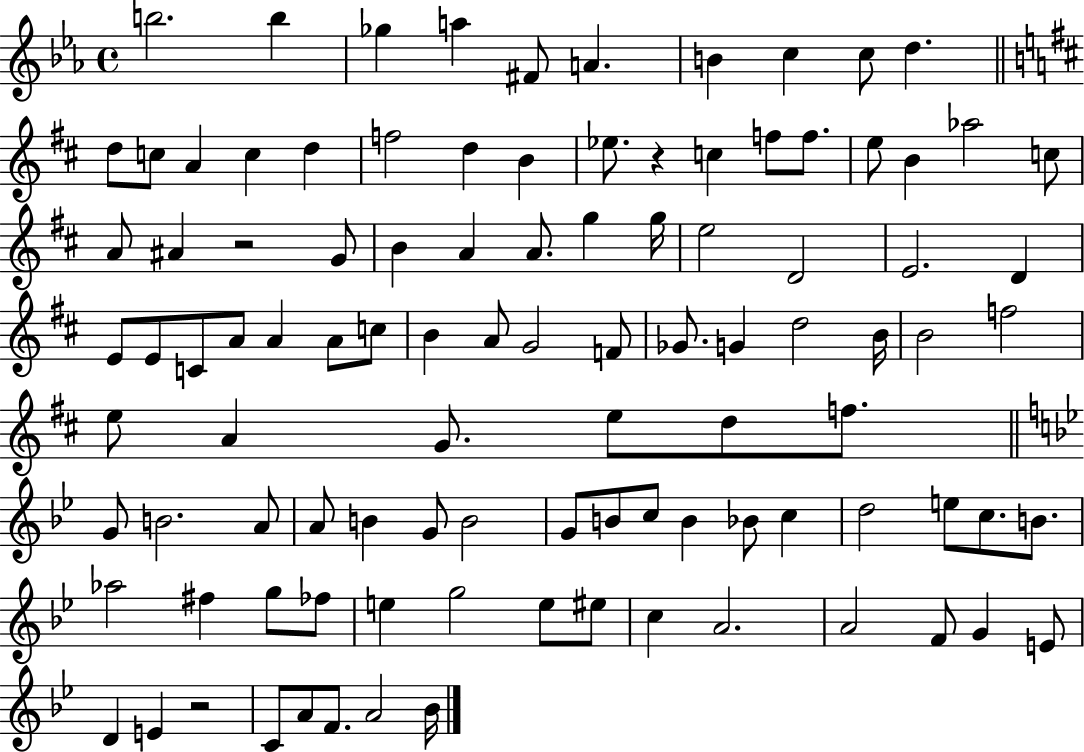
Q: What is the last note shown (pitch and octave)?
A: Bb4